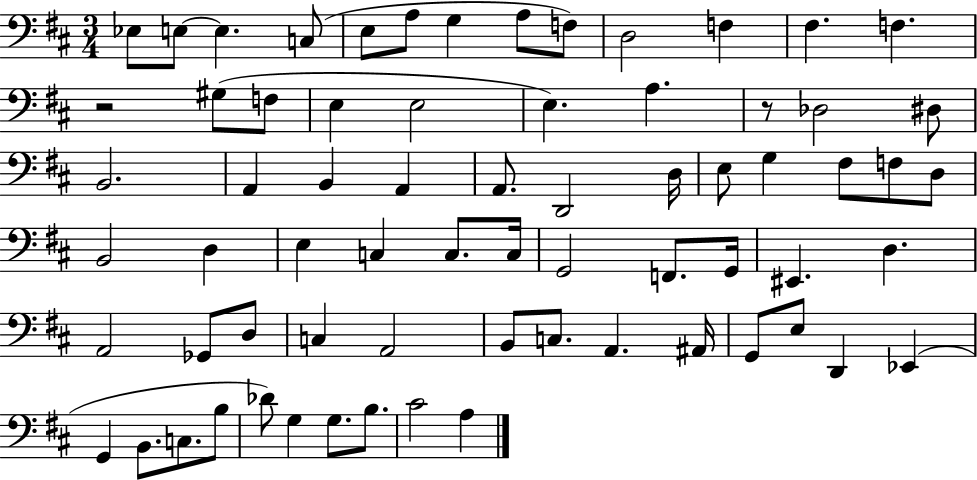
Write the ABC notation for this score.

X:1
T:
M:3/4
L:1/8
K:D clef=bass
_E, =E,- =E,3 (=C, | E, A, G,2 A, =F,) | D,4 =F,2 | F,3 =F,3 |
z4 (^G, =F, | E,2 E,4 | E,3) A,3 | z _D,4 ^D, |
B,,6 | A,,2 B,,2 A,,2 | A,,3/2 D,,4 D,/2 | E, G,2 F, =F, D, |
B,,4 D,2 | E,2 =C,2 =C,3/2 =C,/2 | G,,4 =F,,3/2 G,,/2 | ^E,,3 D,3 |
A,,4 _G,, D, | =C,2 A,,4 | B,, =C,3/2 A,,3 ^A,,/2 | G,, E, D,,2 (_E,,2 |
G,,2 B,,3/2 =C,3/2 B, | _D) G,2 G,3/2 B,3/2 | C4 A,2 |]